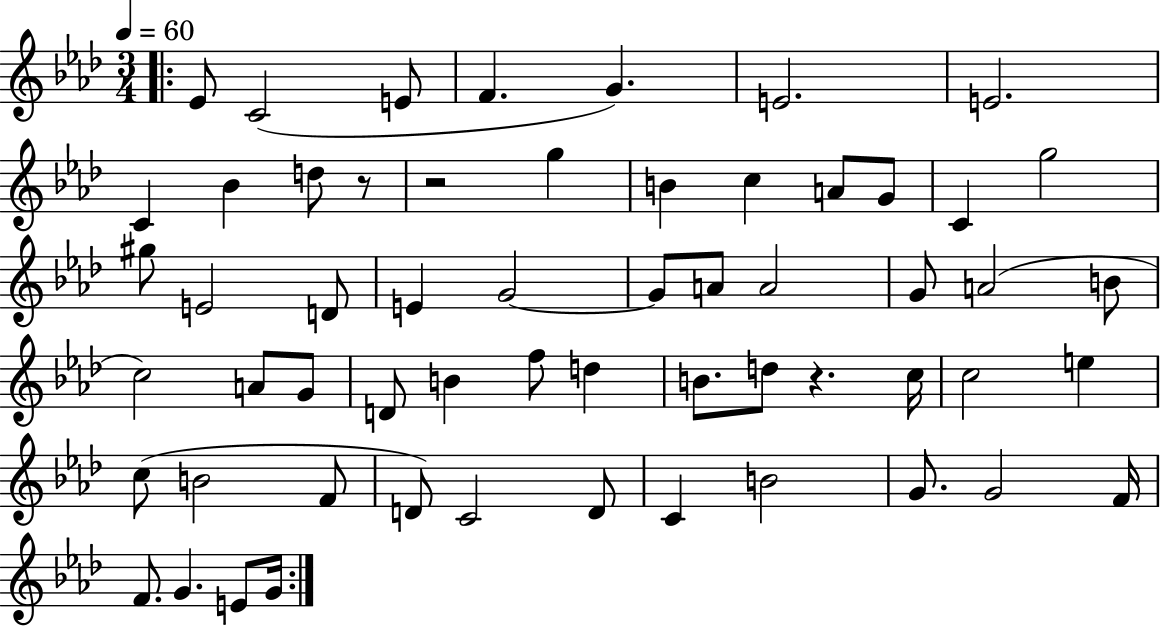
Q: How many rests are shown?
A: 3